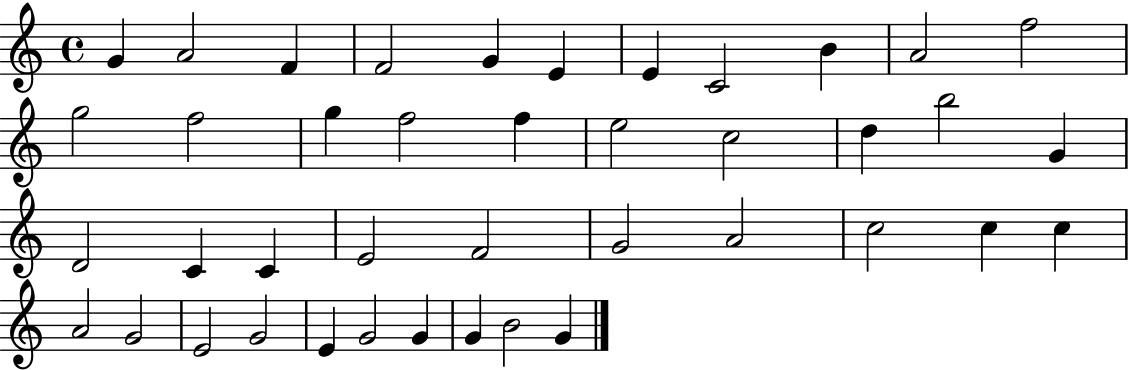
X:1
T:
M:C
L:1/8
K:C
G2 A4 F2 | F4 G2 E2 | E2 C4 B2 | A4 f4 |
g4 f4 | g2 f4 f2 | e4 c4 | d2 b4 G2 |
D4 C2 C2 | E4 F4 | G4 A4 | c4 c2 c2 |
A4 G4 | E4 G4 | E2 G4 G2 | G2 B4 G2 |]